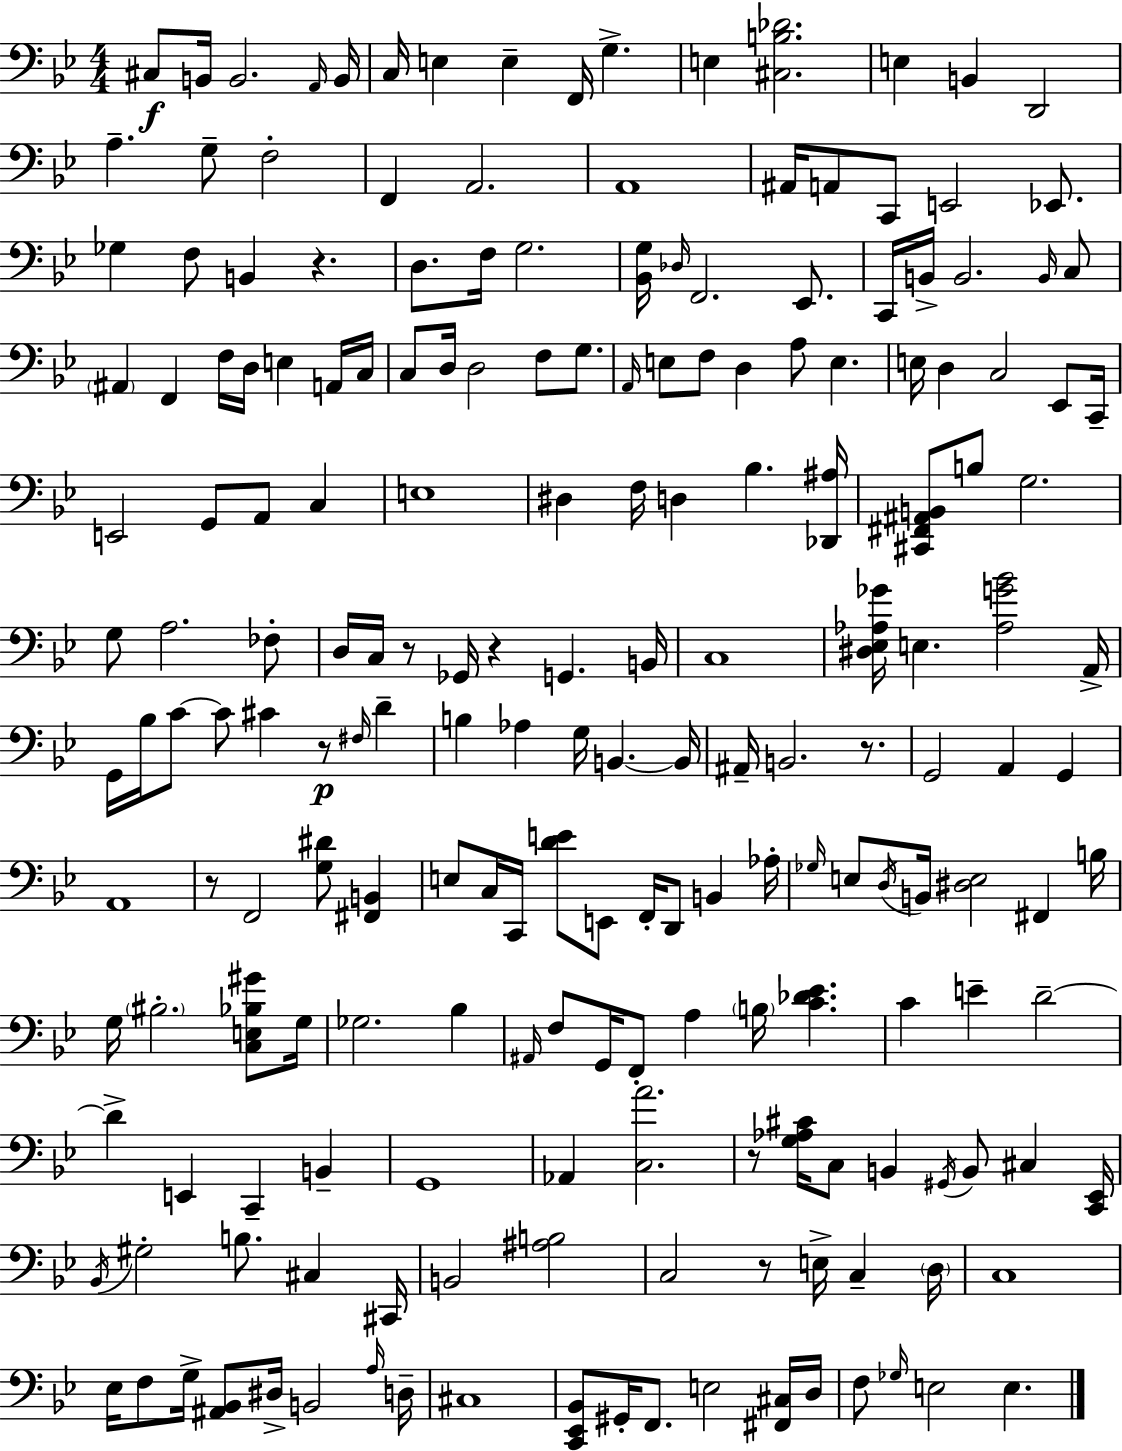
C#3/e B2/s B2/h. {A2/s} B2/s C3/s E3/q E3/q F2/s G3/q. E3/q [C#3,B3,Db4]/h. E3/q B2/q D2/h A3/q. G3/e F3/h F2/q A2/h. A2/w A#2/s A2/e C2/e E2/h Eb2/e. Gb3/q F3/e B2/q R/q. D3/e. F3/s G3/h. [Bb2,G3]/s {Db3/s} F2/h. Eb2/e. C2/s B2/s B2/h. {B2/s} C3/e A#2/q F2/q F3/s D3/s E3/q A2/s C3/s C3/e D3/s D3/h F3/e G3/e. {A2/s} E3/e F3/e D3/q A3/e E3/q. E3/s D3/q C3/h Eb2/e C2/s E2/h G2/e A2/e C3/q E3/w D#3/q F3/s D3/q Bb3/q. [Db2,A#3]/s [C#2,F#2,A#2,B2]/e B3/e G3/h. G3/e A3/h. Fb3/e D3/s C3/s R/e Gb2/s R/q G2/q. B2/s C3/w [D#3,Eb3,Ab3,Gb4]/s E3/q. [Ab3,G4,Bb4]/h A2/s G2/s Bb3/s C4/e C4/e C#4/q R/e {F#3/s} D4/q B3/q Ab3/q G3/s B2/q. B2/s A#2/s B2/h. R/e. G2/h A2/q G2/q A2/w R/e F2/h [G3,D#4]/e [F#2,B2]/q E3/e C3/s C2/s [D4,E4]/e E2/e F2/s D2/e B2/q Ab3/s {Gb3/s} E3/e {D3/s} B2/s [D#3,E3]/h F#2/q B3/s G3/s B#3/h. [C3,E3,Bb3,G#4]/e G3/s Gb3/h. Bb3/q {A#2/s} F3/e G2/s F2/e A3/q B3/s [C4,Db4,Eb4]/q. C4/q E4/q D4/h D4/q E2/q C2/q B2/q G2/w Ab2/q [C3,A4]/h. R/e [G3,Ab3,C#4]/s C3/e B2/q {G#2/s} B2/e C#3/q [C2,Eb2]/s {Bb2/s} G#3/h B3/e. C#3/q C#2/s B2/h [A#3,B3]/h C3/h R/e E3/s C3/q D3/s C3/w Eb3/s F3/e G3/s [A#2,Bb2]/e D#3/s B2/h {A3/s} D3/s C#3/w [C2,Eb2,Bb2]/e G#2/s F2/e. E3/h [F#2,C#3]/s D3/s F3/e {Gb3/s} E3/h E3/q.